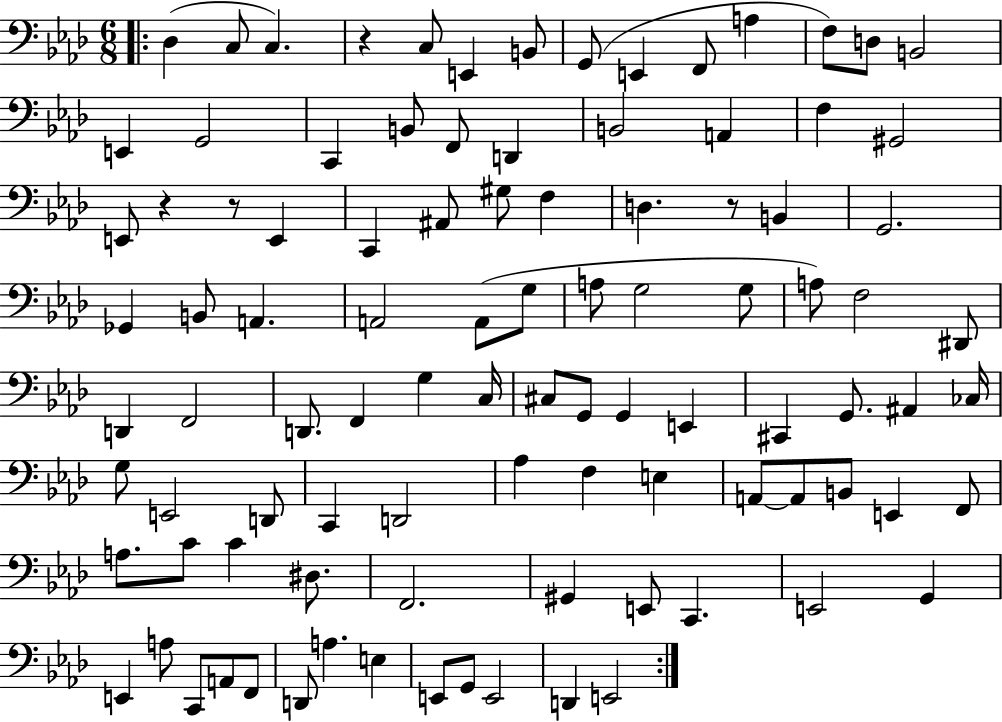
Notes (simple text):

Db3/q C3/e C3/q. R/q C3/e E2/q B2/e G2/e E2/q F2/e A3/q F3/e D3/e B2/h E2/q G2/h C2/q B2/e F2/e D2/q B2/h A2/q F3/q G#2/h E2/e R/q R/e E2/q C2/q A#2/e G#3/e F3/q D3/q. R/e B2/q G2/h. Gb2/q B2/e A2/q. A2/h A2/e G3/e A3/e G3/h G3/e A3/e F3/h D#2/e D2/q F2/h D2/e. F2/q G3/q C3/s C#3/e G2/e G2/q E2/q C#2/q G2/e. A#2/q Cb3/s G3/e E2/h D2/e C2/q D2/h Ab3/q F3/q E3/q A2/e A2/e B2/e E2/q F2/e A3/e. C4/e C4/q D#3/e. F2/h. G#2/q E2/e C2/q. E2/h G2/q E2/q A3/e C2/e A2/e F2/e D2/e A3/q. E3/q E2/e G2/e E2/h D2/q E2/h